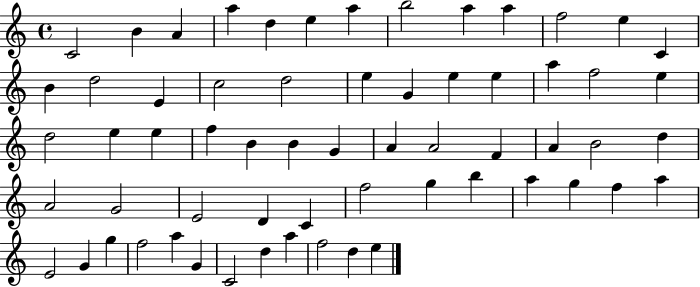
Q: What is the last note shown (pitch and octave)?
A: E5